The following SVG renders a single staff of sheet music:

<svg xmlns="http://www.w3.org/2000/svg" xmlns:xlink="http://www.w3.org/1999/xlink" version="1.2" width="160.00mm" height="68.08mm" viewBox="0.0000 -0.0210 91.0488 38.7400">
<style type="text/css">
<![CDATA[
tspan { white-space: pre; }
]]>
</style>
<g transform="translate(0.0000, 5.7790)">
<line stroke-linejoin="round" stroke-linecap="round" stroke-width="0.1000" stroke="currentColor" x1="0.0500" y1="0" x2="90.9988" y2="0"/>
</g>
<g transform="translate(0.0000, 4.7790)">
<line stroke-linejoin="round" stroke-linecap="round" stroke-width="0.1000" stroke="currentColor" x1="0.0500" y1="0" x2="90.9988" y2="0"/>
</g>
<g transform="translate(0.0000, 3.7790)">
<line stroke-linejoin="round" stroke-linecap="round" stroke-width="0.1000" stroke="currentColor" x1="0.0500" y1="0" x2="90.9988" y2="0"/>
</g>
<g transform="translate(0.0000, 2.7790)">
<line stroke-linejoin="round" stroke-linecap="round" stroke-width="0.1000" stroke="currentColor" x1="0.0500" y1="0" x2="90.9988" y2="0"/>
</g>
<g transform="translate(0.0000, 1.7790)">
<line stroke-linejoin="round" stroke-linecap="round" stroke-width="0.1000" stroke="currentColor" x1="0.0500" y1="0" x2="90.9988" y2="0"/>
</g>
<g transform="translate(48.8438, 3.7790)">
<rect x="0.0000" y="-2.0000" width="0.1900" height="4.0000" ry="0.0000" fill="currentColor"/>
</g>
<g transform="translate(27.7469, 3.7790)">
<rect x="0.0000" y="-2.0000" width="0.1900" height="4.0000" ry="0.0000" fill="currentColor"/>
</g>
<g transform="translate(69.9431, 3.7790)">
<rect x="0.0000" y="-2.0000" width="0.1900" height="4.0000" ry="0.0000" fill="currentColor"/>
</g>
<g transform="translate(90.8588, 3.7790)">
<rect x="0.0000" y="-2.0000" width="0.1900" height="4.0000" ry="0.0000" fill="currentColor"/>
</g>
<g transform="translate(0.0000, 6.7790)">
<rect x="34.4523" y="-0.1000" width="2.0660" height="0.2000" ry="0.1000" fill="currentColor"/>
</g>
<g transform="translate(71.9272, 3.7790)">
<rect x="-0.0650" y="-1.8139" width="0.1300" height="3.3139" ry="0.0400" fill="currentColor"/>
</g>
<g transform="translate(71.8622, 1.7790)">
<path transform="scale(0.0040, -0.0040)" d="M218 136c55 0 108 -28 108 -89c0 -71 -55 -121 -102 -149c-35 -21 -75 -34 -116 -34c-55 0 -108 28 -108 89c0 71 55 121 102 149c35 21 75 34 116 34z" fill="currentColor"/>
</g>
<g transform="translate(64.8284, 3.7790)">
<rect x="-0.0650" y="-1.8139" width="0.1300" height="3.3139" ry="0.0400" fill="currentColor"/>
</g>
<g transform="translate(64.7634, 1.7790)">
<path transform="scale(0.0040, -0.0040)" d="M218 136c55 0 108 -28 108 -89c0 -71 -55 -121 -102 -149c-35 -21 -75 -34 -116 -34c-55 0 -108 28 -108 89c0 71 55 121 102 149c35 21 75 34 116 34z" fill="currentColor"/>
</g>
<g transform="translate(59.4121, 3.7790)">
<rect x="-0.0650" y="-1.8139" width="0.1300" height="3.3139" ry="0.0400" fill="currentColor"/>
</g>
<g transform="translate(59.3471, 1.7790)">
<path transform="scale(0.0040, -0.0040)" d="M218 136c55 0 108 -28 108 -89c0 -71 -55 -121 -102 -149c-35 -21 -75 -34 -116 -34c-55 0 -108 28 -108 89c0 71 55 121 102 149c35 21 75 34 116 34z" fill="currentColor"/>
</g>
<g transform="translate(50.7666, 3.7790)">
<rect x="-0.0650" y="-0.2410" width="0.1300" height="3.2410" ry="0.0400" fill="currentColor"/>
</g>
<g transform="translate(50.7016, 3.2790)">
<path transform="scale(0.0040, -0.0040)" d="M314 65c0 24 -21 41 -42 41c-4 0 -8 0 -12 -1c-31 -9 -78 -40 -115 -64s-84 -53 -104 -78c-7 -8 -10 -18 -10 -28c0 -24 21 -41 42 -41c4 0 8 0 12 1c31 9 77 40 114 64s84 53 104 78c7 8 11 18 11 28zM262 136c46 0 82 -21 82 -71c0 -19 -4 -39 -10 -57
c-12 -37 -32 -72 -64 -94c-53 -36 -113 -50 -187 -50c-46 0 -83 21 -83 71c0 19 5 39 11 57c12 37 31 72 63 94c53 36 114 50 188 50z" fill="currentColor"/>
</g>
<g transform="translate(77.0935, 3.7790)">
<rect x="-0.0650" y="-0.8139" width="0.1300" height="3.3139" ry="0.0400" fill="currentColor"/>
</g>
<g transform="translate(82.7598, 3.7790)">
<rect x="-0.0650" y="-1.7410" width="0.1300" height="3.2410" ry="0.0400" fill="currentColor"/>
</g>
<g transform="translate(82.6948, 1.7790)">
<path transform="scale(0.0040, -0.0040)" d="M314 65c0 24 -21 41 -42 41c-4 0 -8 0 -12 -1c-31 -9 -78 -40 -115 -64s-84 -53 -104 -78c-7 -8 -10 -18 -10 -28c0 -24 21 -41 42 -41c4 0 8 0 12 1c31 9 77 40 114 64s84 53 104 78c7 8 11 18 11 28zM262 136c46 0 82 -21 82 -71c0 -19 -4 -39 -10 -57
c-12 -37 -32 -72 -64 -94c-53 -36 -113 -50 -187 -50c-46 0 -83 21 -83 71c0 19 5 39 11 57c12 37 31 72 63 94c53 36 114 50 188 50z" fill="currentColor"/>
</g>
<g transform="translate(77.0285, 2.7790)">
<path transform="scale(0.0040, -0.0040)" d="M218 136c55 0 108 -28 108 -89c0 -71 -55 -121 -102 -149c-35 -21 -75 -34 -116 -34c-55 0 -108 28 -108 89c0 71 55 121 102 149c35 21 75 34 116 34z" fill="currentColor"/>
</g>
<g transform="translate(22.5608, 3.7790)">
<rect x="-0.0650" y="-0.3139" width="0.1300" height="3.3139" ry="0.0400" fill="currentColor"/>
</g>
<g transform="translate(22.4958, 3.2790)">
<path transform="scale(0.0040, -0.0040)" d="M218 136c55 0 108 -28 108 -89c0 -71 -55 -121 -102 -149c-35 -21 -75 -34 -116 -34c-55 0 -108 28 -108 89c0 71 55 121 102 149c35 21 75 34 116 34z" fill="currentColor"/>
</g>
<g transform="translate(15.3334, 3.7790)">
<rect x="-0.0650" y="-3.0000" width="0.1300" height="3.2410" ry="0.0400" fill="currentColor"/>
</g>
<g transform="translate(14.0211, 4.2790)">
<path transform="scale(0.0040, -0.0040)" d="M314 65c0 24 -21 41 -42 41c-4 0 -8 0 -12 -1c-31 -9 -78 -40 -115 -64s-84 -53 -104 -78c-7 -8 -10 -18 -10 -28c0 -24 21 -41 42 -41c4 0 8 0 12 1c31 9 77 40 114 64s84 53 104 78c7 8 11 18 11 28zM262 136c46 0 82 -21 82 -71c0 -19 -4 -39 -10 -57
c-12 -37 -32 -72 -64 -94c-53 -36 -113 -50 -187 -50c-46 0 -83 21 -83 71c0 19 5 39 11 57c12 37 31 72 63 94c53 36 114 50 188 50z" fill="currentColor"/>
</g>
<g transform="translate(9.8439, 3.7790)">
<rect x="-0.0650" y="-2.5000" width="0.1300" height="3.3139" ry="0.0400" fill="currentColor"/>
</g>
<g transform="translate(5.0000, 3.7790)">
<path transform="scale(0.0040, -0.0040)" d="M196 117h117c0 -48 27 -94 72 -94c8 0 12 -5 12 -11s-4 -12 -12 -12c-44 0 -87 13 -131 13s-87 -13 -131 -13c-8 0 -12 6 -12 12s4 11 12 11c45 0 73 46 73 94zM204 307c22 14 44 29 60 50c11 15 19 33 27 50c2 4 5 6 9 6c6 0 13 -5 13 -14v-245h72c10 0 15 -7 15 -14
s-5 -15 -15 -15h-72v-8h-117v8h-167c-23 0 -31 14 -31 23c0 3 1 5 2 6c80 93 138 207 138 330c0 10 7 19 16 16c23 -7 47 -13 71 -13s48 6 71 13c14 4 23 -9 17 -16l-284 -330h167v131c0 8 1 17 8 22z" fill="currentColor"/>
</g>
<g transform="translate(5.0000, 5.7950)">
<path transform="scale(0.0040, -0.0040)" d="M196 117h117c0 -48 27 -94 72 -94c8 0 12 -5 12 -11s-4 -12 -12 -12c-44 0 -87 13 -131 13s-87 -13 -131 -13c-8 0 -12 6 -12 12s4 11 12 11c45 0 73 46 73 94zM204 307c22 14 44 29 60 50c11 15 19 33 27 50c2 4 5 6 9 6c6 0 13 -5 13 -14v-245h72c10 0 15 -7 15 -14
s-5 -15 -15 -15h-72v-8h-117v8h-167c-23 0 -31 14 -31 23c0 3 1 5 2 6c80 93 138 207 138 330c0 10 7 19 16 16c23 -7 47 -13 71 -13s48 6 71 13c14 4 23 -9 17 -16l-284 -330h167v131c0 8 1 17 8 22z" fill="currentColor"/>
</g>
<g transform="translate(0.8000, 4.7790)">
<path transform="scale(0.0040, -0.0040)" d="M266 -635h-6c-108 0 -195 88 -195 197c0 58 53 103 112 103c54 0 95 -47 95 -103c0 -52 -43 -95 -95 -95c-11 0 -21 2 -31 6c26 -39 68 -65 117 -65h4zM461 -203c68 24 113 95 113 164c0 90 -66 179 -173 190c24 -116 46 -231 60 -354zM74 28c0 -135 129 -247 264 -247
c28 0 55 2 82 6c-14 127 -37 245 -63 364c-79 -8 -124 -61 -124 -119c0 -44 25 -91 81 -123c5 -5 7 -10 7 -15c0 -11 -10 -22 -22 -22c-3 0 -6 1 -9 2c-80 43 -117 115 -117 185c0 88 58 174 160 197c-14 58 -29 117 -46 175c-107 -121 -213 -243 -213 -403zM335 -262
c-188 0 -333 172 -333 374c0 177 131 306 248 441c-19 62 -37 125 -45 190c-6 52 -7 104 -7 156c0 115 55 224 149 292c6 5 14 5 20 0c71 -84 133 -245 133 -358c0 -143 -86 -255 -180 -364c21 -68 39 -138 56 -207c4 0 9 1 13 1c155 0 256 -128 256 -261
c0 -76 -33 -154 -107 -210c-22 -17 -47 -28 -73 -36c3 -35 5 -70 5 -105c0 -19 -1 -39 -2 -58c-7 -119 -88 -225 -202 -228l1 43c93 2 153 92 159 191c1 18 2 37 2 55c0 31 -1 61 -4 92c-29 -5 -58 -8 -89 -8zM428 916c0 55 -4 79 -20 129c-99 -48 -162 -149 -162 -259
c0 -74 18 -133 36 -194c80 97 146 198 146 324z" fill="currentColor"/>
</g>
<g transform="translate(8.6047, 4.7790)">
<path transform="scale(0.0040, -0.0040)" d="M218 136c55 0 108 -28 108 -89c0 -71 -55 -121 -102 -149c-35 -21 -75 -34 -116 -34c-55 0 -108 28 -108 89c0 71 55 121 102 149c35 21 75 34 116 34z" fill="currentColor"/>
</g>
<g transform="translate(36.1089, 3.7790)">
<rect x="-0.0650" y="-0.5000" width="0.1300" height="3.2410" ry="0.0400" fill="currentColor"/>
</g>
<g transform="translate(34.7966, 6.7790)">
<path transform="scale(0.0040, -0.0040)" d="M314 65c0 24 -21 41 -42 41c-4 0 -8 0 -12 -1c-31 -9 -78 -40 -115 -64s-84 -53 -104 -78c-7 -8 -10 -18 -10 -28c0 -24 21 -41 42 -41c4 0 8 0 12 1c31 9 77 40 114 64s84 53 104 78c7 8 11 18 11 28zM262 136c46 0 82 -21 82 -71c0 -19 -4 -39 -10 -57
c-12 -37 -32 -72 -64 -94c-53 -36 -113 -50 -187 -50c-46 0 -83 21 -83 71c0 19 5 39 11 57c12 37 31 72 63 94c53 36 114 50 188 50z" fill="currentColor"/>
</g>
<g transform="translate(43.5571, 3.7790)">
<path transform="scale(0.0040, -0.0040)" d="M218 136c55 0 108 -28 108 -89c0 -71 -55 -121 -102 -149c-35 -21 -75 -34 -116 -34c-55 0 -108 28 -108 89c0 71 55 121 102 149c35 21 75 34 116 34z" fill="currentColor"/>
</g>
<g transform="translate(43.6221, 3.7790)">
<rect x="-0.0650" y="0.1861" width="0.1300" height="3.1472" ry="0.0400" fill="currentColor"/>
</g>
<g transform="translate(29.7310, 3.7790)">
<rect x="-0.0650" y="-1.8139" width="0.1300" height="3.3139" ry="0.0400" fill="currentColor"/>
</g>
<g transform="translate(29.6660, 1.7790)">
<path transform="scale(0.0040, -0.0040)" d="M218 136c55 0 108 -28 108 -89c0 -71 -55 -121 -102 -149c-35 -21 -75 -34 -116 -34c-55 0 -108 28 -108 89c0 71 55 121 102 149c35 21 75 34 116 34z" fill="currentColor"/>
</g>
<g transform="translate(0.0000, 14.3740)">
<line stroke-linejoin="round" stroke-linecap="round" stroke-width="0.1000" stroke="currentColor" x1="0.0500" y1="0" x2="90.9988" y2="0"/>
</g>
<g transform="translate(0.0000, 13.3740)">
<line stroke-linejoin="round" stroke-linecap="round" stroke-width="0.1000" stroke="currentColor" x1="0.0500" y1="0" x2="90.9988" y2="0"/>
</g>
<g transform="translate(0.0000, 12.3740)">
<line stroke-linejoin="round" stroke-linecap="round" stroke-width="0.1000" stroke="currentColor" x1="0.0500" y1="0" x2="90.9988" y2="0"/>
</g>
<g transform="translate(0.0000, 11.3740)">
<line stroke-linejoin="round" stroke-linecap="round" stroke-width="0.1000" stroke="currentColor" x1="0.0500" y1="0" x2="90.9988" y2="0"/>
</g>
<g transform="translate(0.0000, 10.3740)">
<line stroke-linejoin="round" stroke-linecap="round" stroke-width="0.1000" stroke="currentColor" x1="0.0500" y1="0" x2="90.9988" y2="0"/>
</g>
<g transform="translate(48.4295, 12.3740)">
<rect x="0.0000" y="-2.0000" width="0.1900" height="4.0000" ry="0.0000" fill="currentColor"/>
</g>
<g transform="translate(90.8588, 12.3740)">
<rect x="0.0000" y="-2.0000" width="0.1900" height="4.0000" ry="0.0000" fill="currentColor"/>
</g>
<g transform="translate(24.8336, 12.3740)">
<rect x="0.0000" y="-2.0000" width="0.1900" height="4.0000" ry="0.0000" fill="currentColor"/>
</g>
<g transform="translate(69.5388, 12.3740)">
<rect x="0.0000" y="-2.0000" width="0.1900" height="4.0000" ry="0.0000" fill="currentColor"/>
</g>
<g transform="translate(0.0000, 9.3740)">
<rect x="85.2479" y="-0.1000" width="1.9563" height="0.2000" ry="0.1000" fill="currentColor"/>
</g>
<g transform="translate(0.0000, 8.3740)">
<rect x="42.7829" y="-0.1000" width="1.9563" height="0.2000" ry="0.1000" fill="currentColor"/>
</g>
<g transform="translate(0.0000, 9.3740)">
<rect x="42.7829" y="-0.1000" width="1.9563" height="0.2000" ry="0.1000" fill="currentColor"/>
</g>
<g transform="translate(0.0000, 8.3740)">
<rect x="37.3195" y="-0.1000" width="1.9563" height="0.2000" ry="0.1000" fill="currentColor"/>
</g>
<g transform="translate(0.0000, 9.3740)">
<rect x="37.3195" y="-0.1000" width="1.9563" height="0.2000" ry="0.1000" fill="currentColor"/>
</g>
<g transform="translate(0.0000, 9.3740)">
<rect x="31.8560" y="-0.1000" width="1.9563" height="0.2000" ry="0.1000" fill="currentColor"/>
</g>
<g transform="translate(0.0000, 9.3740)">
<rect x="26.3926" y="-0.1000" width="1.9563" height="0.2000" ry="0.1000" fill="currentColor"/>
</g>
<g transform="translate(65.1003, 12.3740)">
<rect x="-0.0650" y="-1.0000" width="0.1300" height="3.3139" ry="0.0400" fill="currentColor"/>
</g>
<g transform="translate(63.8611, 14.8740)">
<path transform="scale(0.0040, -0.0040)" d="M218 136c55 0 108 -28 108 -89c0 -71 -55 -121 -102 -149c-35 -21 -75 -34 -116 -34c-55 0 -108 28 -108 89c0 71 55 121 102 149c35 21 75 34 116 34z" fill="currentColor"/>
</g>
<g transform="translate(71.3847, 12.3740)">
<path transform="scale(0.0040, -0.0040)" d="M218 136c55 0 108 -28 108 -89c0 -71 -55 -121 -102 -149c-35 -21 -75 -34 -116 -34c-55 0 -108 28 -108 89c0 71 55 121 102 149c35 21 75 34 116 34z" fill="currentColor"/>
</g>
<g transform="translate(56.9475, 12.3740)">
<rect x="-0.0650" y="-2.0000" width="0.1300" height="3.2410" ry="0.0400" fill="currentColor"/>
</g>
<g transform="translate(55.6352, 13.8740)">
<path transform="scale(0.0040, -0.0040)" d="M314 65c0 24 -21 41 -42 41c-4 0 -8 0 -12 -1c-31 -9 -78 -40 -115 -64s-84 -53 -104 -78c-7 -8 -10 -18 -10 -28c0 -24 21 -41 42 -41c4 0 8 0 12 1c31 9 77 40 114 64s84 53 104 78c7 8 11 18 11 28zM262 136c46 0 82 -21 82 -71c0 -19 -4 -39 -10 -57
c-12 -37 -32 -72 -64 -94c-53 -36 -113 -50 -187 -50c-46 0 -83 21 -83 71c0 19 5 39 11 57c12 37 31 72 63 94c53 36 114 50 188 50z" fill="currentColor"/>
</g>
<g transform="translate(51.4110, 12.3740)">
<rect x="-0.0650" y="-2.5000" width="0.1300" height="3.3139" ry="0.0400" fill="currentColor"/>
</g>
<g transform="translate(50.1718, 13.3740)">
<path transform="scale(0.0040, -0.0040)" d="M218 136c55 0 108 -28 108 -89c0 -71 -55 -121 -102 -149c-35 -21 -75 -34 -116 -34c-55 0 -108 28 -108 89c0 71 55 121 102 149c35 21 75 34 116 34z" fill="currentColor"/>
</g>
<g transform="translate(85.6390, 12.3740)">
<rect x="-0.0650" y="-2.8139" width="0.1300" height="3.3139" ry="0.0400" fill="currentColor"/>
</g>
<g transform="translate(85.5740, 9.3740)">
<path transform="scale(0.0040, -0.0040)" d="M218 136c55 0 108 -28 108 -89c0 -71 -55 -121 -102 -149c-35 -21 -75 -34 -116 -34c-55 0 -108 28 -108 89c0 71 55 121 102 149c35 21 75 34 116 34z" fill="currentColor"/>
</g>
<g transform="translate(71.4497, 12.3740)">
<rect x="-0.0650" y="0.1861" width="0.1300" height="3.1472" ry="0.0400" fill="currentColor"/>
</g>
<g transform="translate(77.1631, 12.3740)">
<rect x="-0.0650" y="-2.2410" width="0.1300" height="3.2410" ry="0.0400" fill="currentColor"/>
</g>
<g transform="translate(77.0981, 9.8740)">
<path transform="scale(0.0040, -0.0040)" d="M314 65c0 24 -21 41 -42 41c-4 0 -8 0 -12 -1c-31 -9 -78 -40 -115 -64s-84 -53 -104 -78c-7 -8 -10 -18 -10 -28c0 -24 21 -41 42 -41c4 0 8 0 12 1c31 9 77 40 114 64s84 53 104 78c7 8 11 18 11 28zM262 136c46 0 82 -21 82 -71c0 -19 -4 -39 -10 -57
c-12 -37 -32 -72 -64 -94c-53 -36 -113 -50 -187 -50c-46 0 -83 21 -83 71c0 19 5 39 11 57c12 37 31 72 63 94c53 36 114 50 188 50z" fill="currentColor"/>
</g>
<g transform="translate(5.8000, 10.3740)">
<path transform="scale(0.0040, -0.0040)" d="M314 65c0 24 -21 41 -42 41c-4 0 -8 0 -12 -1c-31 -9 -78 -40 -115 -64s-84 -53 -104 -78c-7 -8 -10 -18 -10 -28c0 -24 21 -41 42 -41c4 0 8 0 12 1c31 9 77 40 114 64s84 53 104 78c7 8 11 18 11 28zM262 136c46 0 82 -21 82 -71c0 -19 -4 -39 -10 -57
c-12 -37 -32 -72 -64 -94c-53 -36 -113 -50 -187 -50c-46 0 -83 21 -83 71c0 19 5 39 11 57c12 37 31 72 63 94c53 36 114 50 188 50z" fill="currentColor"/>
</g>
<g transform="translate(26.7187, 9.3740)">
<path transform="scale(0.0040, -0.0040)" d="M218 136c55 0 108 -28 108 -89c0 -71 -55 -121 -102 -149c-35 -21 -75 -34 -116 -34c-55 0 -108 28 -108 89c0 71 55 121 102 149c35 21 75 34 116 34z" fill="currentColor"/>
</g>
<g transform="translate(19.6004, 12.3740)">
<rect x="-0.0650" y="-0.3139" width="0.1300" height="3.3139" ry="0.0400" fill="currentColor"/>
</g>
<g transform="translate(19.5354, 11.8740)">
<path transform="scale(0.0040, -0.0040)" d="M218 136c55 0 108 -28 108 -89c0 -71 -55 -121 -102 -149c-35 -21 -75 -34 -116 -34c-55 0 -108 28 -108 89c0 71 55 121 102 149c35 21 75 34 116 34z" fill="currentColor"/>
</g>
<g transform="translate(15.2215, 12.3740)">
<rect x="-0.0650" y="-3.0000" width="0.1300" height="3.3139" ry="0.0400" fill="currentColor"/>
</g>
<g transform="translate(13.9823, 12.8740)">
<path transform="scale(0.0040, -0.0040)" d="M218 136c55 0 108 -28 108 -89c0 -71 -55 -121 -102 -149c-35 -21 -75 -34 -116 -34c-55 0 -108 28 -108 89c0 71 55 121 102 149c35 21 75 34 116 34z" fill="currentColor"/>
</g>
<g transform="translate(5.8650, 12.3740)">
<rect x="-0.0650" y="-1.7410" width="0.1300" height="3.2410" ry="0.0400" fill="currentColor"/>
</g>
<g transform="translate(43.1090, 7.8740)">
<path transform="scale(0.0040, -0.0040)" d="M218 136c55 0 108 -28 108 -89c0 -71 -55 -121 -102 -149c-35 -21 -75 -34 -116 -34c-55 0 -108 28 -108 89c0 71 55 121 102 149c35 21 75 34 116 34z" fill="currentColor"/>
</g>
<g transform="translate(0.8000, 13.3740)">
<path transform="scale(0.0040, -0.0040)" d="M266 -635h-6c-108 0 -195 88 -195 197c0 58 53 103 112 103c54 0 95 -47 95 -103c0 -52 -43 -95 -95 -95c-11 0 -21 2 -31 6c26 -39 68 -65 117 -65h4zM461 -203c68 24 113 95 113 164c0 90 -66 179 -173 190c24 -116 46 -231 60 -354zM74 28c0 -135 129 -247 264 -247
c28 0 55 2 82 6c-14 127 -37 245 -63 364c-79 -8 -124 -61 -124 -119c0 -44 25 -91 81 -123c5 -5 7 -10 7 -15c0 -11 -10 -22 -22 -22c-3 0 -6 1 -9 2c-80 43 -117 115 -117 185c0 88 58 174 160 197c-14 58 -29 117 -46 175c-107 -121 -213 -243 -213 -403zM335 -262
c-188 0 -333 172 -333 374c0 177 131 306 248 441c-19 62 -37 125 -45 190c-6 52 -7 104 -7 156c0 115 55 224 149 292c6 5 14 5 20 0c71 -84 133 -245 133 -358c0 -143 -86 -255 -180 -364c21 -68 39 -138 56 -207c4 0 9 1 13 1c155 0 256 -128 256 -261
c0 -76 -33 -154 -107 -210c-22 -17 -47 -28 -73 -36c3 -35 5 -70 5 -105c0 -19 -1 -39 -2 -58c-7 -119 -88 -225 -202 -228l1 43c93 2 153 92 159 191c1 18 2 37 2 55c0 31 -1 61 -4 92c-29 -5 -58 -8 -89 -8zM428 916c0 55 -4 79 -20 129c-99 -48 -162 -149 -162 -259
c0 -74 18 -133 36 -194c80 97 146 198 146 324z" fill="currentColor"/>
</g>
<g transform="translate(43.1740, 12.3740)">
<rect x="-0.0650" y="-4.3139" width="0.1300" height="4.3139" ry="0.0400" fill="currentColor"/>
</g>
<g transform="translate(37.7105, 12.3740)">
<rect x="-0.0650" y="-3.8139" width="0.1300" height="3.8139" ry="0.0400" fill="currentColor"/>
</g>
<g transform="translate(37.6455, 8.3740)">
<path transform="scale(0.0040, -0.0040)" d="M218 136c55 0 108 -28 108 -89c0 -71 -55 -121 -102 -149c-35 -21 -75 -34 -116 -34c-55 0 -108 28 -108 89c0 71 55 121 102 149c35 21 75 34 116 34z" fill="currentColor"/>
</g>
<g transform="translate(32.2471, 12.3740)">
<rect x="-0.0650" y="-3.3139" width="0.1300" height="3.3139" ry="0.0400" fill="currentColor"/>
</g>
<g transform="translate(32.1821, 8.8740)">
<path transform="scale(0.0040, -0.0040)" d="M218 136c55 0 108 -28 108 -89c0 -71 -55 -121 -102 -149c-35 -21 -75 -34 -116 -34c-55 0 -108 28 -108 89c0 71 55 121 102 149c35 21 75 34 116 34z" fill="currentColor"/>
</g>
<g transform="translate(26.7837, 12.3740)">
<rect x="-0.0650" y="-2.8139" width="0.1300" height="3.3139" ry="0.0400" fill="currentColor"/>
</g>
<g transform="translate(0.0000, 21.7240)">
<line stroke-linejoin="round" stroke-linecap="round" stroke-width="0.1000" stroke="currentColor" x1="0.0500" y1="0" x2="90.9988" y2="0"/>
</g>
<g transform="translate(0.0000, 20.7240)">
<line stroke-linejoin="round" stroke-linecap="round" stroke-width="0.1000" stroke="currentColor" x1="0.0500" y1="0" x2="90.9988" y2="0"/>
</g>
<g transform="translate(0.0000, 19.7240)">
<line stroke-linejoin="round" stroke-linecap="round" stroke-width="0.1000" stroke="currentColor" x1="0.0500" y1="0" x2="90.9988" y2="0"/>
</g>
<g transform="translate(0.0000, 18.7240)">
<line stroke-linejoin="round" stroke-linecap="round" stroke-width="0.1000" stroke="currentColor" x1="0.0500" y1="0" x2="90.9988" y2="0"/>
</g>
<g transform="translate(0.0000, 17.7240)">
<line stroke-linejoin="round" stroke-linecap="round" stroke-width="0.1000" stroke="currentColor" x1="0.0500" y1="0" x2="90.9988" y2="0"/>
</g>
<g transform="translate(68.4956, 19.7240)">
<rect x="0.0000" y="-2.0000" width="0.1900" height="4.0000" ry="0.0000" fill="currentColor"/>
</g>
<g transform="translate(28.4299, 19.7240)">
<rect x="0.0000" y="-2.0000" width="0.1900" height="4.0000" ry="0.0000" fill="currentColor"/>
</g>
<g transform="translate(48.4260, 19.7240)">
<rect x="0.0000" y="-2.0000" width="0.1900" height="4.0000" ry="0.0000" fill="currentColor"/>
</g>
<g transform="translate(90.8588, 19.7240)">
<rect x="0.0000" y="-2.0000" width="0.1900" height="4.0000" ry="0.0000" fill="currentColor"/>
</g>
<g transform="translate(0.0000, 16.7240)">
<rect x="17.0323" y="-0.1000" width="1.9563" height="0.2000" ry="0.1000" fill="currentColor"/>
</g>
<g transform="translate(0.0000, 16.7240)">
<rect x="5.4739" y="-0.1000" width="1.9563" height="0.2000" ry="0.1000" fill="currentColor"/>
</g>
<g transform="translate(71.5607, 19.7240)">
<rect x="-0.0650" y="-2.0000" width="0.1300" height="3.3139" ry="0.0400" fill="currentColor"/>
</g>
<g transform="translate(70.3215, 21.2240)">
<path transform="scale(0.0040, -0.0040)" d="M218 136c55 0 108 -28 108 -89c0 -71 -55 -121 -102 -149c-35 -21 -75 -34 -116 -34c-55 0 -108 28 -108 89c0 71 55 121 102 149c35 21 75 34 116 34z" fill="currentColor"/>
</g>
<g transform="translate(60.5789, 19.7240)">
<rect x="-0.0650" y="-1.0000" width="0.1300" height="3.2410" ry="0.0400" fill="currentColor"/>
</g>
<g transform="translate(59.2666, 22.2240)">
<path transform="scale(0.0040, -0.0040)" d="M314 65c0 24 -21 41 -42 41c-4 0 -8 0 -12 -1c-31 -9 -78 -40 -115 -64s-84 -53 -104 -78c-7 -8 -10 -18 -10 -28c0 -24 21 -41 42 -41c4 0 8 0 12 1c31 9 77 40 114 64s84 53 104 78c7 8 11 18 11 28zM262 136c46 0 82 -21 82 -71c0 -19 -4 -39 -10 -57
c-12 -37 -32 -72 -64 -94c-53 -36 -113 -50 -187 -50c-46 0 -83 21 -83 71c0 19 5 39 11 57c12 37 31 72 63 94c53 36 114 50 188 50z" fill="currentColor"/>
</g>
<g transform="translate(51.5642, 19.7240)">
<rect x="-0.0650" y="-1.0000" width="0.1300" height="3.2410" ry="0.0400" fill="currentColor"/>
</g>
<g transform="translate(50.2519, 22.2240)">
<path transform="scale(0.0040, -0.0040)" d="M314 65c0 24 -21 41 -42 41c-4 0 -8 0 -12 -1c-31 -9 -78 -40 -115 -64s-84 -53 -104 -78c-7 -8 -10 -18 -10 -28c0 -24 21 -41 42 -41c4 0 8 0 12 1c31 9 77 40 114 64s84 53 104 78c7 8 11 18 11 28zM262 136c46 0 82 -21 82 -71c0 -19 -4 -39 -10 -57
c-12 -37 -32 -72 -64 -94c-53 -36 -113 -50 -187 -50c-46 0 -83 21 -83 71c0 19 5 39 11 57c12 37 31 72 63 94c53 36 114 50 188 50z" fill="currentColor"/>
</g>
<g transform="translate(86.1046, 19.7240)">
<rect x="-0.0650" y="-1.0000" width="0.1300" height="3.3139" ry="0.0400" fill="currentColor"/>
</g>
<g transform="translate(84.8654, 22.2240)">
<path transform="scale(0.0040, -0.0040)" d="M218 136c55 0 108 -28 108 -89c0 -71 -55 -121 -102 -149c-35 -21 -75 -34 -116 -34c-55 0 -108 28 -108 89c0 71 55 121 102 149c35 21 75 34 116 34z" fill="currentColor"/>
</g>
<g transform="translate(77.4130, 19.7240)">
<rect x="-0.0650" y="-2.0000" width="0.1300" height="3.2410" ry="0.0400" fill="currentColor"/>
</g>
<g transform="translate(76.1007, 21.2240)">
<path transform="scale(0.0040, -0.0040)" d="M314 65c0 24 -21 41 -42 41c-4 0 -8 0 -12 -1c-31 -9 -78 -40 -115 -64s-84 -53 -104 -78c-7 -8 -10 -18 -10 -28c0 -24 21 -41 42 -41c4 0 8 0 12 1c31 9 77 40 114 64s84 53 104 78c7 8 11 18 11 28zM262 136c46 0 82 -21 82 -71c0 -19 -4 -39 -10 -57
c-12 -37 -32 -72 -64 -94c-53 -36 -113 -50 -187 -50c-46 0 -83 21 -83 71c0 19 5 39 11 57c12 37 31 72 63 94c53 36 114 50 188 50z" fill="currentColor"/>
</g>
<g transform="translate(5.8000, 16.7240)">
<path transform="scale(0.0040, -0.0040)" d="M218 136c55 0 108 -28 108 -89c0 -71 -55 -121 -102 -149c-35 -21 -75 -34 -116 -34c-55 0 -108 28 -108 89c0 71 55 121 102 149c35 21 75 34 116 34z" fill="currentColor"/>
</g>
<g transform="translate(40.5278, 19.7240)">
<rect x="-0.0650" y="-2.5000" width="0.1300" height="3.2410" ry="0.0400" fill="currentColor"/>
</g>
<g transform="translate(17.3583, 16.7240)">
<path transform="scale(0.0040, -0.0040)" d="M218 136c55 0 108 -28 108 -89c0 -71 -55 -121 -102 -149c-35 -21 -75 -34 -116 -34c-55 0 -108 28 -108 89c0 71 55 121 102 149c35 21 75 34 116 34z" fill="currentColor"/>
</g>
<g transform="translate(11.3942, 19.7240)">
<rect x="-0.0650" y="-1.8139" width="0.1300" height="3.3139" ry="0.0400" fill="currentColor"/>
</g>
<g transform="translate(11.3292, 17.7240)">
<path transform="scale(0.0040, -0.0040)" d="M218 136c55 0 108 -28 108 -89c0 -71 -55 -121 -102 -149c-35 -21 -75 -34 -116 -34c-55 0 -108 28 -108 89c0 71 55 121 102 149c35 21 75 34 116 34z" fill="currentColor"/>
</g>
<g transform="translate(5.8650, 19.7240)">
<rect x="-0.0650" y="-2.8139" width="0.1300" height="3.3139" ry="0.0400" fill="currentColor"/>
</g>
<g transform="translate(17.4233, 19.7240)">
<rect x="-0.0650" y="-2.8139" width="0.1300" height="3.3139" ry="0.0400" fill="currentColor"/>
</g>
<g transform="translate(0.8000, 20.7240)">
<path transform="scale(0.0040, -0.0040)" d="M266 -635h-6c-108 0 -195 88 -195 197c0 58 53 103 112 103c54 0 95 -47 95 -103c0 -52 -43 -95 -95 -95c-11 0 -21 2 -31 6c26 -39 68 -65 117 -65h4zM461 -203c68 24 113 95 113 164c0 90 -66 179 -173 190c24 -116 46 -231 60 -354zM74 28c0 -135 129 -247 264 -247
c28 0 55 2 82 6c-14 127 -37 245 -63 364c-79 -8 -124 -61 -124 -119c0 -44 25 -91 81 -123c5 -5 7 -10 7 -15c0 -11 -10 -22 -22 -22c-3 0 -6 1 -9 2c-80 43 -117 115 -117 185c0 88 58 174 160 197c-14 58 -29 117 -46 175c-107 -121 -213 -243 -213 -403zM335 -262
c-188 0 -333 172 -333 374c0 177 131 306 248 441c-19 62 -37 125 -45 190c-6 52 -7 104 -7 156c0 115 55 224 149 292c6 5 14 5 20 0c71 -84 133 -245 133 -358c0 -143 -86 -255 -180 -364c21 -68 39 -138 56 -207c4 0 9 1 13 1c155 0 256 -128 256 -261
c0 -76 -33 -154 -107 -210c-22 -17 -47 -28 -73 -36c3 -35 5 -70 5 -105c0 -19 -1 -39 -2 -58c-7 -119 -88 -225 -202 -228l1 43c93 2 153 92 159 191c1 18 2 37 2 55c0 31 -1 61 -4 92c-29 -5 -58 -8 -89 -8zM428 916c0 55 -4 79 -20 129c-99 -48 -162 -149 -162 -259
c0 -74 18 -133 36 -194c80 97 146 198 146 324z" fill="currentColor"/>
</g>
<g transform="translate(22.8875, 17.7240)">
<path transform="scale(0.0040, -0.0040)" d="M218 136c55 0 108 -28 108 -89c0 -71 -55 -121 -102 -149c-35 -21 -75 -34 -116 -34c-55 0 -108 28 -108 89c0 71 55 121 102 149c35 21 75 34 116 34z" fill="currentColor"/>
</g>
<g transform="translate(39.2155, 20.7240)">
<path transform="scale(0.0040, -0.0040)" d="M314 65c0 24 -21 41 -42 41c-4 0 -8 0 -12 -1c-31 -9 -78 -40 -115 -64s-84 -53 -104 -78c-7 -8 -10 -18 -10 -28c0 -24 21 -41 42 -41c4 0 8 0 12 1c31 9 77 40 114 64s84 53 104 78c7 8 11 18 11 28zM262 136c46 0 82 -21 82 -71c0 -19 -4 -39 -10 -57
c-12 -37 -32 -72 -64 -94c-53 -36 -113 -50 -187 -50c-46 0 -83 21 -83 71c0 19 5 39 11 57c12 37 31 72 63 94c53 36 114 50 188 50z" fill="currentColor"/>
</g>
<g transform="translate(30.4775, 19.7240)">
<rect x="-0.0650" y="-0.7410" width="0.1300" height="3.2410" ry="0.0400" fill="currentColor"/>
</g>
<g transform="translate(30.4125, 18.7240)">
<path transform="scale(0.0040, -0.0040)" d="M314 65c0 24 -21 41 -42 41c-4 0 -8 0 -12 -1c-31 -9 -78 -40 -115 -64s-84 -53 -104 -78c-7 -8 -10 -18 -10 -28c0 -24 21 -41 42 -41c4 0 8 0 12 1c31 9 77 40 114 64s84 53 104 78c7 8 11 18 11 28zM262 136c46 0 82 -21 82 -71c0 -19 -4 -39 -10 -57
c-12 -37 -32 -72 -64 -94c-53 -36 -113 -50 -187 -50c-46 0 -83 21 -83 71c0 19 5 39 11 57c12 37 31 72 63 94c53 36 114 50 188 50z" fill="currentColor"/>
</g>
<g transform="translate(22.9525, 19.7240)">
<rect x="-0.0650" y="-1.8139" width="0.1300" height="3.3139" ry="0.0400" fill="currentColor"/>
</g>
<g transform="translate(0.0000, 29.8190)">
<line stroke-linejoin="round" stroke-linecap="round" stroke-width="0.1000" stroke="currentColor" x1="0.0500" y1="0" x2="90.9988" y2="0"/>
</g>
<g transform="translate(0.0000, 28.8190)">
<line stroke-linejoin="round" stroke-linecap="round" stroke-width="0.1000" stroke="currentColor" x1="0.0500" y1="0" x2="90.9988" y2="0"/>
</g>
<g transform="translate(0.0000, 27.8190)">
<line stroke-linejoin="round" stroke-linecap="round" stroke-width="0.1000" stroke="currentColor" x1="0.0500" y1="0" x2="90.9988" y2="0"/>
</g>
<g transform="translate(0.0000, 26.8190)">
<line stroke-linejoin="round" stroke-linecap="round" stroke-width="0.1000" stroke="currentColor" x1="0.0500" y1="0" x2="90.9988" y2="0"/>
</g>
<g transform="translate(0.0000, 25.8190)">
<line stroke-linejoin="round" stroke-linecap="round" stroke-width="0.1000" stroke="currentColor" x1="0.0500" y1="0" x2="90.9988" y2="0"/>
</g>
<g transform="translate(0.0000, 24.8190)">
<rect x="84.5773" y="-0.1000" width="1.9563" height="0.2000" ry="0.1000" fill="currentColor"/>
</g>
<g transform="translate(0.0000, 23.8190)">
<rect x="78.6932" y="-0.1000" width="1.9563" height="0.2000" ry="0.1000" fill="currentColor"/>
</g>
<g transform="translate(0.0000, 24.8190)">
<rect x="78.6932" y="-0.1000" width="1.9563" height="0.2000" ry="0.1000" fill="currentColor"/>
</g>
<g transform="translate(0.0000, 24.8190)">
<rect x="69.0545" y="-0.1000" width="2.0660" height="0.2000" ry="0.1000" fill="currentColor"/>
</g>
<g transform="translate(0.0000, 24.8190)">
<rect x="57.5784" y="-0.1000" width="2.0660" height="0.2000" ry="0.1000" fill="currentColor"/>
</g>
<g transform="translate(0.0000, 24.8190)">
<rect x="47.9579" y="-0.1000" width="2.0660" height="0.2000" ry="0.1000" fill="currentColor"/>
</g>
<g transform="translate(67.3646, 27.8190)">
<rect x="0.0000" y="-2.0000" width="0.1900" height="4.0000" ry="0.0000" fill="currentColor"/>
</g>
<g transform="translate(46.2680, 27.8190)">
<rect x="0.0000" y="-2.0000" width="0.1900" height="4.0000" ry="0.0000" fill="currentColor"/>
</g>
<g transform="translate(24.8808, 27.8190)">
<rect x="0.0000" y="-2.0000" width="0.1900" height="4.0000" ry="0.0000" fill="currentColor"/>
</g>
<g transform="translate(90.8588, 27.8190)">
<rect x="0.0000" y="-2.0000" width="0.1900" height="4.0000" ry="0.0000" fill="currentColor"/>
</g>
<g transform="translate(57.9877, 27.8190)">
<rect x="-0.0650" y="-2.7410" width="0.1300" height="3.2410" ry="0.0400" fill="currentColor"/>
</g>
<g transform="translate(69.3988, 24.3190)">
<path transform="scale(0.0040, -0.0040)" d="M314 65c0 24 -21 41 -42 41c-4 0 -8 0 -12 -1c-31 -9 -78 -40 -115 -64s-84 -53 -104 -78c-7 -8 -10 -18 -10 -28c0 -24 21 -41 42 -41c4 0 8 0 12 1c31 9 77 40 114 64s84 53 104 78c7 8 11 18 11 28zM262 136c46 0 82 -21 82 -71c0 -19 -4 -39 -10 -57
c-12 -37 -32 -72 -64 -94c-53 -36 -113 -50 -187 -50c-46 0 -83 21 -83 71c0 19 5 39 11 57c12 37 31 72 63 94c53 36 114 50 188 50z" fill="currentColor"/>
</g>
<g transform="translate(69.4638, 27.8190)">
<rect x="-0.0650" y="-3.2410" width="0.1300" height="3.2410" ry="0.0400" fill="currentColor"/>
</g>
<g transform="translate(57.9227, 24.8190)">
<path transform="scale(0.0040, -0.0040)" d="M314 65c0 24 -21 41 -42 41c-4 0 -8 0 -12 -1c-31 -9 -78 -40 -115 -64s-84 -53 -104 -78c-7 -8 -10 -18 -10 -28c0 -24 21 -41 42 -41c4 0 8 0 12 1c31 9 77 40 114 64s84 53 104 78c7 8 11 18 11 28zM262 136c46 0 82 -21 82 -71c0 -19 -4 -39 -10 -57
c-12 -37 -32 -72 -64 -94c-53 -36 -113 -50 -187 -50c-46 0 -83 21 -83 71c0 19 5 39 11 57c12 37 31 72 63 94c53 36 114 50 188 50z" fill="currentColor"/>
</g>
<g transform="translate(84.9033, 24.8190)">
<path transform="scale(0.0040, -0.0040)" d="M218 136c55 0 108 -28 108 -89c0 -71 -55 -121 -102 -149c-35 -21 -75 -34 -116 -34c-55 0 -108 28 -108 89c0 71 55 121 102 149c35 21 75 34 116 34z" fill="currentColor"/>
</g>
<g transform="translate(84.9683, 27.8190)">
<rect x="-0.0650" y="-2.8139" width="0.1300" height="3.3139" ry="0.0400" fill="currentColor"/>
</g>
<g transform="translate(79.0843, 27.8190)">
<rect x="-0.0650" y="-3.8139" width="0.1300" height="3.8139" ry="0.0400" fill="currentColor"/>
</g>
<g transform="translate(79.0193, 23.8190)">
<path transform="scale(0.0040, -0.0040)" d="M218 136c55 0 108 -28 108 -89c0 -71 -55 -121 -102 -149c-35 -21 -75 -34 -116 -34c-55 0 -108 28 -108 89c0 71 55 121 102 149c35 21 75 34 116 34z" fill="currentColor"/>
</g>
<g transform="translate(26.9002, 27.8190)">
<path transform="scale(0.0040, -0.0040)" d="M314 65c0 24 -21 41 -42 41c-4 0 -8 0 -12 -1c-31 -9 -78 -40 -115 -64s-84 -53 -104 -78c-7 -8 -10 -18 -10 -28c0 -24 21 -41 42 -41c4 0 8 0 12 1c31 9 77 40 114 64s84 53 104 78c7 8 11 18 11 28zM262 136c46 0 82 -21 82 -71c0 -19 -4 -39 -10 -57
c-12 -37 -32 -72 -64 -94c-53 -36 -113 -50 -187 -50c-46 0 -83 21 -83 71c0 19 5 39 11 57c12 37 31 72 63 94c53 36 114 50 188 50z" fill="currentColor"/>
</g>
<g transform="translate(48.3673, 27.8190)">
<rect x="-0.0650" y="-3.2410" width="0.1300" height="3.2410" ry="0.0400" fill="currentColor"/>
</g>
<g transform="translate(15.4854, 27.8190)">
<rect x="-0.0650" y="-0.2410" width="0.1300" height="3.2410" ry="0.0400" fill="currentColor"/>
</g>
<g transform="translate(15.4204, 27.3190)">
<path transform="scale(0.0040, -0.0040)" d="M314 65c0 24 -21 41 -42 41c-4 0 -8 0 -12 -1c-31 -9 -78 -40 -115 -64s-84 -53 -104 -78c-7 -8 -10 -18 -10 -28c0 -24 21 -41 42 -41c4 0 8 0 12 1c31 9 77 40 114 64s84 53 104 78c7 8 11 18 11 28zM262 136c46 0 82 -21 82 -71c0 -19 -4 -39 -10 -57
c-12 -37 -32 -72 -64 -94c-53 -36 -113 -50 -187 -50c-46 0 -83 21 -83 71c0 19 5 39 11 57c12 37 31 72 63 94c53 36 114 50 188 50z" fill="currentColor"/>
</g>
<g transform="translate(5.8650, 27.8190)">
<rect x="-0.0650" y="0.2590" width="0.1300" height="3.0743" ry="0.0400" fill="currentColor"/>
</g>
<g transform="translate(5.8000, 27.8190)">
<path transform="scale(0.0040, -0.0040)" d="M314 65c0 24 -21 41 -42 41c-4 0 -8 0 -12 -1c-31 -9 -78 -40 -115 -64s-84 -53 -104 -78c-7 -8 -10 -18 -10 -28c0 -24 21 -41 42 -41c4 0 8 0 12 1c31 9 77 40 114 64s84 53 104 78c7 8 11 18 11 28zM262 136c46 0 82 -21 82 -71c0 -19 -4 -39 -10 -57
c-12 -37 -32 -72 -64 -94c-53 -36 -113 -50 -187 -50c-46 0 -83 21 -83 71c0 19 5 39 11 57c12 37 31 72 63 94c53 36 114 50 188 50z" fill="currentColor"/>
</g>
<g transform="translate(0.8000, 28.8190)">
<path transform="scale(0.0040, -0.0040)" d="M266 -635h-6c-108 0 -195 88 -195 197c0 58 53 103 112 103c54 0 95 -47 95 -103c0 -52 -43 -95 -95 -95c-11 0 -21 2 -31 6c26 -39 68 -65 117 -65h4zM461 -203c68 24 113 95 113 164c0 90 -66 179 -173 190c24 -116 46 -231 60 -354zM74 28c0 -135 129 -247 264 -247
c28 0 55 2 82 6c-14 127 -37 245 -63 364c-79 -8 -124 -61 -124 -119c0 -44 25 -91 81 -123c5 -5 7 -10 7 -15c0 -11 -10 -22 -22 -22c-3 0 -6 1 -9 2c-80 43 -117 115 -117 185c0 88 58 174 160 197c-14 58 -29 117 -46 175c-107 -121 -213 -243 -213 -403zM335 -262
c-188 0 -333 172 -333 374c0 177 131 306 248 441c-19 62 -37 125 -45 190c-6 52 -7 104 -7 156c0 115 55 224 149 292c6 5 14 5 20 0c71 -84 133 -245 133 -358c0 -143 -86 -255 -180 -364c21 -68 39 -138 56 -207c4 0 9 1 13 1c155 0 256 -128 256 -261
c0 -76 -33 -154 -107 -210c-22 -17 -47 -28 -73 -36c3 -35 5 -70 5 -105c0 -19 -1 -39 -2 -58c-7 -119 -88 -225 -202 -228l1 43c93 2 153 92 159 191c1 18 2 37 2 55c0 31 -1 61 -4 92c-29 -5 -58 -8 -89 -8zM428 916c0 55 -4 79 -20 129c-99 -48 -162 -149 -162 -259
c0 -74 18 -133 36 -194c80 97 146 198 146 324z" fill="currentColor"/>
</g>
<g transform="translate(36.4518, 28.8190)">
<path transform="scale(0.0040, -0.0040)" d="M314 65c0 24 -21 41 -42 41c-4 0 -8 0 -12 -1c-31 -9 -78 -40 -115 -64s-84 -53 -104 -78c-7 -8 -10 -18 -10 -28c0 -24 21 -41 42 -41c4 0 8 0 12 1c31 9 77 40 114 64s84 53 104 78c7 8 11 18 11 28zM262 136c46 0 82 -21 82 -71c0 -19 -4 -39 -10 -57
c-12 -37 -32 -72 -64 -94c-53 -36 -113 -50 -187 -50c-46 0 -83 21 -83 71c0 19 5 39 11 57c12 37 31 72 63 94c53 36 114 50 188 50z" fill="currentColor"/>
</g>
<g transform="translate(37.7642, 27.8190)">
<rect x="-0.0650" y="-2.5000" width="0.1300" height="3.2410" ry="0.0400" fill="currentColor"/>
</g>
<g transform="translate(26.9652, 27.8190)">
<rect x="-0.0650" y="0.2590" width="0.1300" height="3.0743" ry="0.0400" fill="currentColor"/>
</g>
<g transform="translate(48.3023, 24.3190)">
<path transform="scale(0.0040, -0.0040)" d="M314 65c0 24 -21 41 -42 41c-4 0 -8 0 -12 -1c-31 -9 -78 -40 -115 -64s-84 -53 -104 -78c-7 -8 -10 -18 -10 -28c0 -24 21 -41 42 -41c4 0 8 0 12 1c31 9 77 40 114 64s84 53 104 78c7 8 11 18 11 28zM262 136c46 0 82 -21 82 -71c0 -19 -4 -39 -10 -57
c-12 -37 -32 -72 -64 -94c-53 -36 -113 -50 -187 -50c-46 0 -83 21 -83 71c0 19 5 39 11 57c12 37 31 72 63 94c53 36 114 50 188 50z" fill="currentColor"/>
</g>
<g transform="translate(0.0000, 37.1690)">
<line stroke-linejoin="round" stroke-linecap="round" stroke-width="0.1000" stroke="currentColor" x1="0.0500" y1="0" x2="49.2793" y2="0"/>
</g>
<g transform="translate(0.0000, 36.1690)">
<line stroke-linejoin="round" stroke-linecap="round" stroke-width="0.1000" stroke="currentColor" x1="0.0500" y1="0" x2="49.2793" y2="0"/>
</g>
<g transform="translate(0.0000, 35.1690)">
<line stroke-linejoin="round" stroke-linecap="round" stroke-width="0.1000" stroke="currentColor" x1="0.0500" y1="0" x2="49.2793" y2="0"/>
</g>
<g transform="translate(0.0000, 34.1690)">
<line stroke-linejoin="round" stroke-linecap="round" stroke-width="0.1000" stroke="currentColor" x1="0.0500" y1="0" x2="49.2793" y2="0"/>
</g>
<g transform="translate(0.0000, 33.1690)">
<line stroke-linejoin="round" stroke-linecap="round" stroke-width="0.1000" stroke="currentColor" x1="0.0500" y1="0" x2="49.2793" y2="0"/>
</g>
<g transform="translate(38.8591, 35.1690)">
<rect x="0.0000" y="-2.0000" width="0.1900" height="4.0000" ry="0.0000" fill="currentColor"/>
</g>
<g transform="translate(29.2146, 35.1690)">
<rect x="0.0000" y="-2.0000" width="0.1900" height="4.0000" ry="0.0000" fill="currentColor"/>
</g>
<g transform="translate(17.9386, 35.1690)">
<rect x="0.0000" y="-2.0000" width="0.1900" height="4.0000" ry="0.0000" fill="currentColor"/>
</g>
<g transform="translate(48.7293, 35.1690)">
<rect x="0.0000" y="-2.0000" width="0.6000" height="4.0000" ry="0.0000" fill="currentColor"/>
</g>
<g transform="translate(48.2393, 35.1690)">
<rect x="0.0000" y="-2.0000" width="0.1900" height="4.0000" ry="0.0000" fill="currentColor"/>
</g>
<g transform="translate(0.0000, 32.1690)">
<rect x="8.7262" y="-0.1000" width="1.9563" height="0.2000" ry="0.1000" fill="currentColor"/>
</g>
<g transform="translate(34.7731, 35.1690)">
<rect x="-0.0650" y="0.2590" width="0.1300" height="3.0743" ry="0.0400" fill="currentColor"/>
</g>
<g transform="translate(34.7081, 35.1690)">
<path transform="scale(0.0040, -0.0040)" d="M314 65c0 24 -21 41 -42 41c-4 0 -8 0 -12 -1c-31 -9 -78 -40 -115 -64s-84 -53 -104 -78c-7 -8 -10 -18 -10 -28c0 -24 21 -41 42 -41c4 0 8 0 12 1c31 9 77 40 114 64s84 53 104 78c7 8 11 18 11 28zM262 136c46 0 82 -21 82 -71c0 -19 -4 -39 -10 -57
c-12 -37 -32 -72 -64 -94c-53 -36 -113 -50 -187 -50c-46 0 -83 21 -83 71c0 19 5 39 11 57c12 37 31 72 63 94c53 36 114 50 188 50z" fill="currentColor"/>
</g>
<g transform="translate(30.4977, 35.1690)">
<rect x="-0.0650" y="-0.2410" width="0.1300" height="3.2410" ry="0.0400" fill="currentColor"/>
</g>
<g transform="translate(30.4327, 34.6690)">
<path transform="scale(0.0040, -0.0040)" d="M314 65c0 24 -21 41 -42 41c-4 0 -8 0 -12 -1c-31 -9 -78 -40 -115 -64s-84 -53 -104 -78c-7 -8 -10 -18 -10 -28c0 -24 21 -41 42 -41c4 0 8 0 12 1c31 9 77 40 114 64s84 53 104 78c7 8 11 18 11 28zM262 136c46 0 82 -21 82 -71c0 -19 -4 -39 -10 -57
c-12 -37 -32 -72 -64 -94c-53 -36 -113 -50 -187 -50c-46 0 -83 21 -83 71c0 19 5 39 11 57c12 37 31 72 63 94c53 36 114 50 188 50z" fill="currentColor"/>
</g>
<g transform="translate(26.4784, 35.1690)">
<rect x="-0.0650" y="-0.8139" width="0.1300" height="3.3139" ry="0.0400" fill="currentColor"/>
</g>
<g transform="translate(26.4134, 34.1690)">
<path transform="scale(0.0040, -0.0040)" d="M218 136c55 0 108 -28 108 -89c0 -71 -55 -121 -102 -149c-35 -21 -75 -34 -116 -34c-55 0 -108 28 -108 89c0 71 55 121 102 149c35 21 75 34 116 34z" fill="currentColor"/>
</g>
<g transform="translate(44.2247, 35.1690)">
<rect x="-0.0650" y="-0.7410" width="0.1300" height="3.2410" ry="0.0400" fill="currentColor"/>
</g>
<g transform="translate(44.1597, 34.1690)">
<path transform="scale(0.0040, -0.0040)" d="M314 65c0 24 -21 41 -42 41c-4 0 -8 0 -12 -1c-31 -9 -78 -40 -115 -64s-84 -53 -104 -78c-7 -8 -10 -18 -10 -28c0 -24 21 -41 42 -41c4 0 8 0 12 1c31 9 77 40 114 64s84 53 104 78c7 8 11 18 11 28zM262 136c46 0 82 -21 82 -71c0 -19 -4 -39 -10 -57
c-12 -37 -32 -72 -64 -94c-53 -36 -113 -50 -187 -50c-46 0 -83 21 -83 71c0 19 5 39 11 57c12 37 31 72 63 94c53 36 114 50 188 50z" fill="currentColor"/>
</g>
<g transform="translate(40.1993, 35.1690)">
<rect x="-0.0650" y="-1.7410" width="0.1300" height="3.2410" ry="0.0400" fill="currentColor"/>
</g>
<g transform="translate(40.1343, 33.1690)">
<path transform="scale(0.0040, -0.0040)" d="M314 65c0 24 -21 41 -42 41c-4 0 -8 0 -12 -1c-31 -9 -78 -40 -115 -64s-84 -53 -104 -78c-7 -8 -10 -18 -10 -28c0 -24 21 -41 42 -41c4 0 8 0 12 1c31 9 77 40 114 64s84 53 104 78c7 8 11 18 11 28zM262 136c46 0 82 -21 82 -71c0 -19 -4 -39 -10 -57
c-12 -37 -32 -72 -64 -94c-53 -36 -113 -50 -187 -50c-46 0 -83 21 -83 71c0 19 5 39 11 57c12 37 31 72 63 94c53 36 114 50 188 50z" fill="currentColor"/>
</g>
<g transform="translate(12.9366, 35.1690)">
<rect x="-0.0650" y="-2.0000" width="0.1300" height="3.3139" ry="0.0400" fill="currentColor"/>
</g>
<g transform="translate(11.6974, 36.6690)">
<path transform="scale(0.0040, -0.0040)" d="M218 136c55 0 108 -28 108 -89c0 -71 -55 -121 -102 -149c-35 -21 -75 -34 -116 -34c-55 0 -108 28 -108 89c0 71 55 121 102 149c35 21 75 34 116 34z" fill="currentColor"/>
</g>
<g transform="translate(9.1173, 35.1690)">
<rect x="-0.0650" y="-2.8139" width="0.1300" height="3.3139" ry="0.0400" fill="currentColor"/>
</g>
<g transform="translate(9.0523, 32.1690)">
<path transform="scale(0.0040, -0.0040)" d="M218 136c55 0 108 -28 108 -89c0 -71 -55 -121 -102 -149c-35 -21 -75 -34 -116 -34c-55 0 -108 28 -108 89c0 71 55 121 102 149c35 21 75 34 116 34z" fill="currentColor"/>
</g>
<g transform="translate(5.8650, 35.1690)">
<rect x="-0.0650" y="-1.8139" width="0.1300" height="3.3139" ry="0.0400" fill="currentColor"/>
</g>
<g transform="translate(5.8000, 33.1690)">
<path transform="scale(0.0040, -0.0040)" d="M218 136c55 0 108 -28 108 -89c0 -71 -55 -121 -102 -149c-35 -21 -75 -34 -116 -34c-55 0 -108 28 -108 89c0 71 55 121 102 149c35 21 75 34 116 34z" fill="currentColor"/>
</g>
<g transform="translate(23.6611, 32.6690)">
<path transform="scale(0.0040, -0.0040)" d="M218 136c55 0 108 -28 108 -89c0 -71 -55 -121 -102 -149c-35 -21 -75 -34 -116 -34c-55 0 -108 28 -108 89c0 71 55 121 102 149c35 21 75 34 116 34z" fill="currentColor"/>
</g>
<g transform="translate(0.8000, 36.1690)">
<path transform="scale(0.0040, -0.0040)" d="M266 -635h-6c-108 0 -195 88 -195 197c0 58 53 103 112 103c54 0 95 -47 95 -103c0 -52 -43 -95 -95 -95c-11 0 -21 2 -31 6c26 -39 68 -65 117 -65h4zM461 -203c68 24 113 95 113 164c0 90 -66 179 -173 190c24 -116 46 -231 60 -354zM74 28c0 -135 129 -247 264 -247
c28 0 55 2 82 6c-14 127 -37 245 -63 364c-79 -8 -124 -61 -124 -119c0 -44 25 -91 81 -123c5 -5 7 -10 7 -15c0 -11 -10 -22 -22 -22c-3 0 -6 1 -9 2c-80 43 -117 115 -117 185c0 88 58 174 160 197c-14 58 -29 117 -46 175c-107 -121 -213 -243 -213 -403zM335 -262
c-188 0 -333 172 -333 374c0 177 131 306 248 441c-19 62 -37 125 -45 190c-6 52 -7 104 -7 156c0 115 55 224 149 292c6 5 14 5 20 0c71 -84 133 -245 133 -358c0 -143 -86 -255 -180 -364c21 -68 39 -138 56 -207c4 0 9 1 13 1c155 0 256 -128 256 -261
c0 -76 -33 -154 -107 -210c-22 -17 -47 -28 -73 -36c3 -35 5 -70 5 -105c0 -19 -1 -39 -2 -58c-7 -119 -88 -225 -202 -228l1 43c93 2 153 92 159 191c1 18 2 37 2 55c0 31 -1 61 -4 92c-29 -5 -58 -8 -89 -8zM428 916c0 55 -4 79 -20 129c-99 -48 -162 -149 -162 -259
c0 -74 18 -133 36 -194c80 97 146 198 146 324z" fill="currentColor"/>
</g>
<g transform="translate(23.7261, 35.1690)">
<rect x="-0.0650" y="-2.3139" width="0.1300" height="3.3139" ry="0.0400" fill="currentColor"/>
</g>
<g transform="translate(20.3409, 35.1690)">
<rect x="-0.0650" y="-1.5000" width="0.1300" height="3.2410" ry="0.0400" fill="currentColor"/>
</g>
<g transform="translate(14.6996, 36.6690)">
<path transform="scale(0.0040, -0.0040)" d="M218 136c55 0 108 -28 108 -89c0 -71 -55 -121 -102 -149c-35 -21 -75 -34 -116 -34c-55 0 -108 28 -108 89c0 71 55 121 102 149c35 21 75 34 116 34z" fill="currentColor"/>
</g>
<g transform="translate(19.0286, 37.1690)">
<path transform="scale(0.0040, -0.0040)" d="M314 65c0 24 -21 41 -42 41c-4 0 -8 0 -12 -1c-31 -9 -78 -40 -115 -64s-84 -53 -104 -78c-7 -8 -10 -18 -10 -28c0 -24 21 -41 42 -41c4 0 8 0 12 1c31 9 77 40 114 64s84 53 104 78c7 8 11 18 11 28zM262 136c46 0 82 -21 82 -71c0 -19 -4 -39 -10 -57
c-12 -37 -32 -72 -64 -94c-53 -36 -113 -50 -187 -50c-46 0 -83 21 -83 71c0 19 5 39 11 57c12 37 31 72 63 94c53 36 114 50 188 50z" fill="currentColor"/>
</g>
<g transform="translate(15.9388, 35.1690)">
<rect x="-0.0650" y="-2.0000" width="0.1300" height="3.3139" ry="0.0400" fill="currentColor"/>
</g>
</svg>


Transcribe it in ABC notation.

X:1
T:
M:4/4
L:1/8
K:C
G2 A4 c2 | f2 C4 B2 | c4 f2 f2 | f2 d2 f4 |
f4 A2 c2 | a2 b2 c'2 d'2 | G2 F4 D2 | B2 g4 a2 |
a2 f2 a2 f2 | d4 G4 | D4 D4 | F2 F4 D2 |
B4 c4 | B4 G4 | b4 a4 | b4 c'2 a2 |
f2 a2 F2 F2 | E4 g2 d2 | c4 B4 | f4 d4 |]